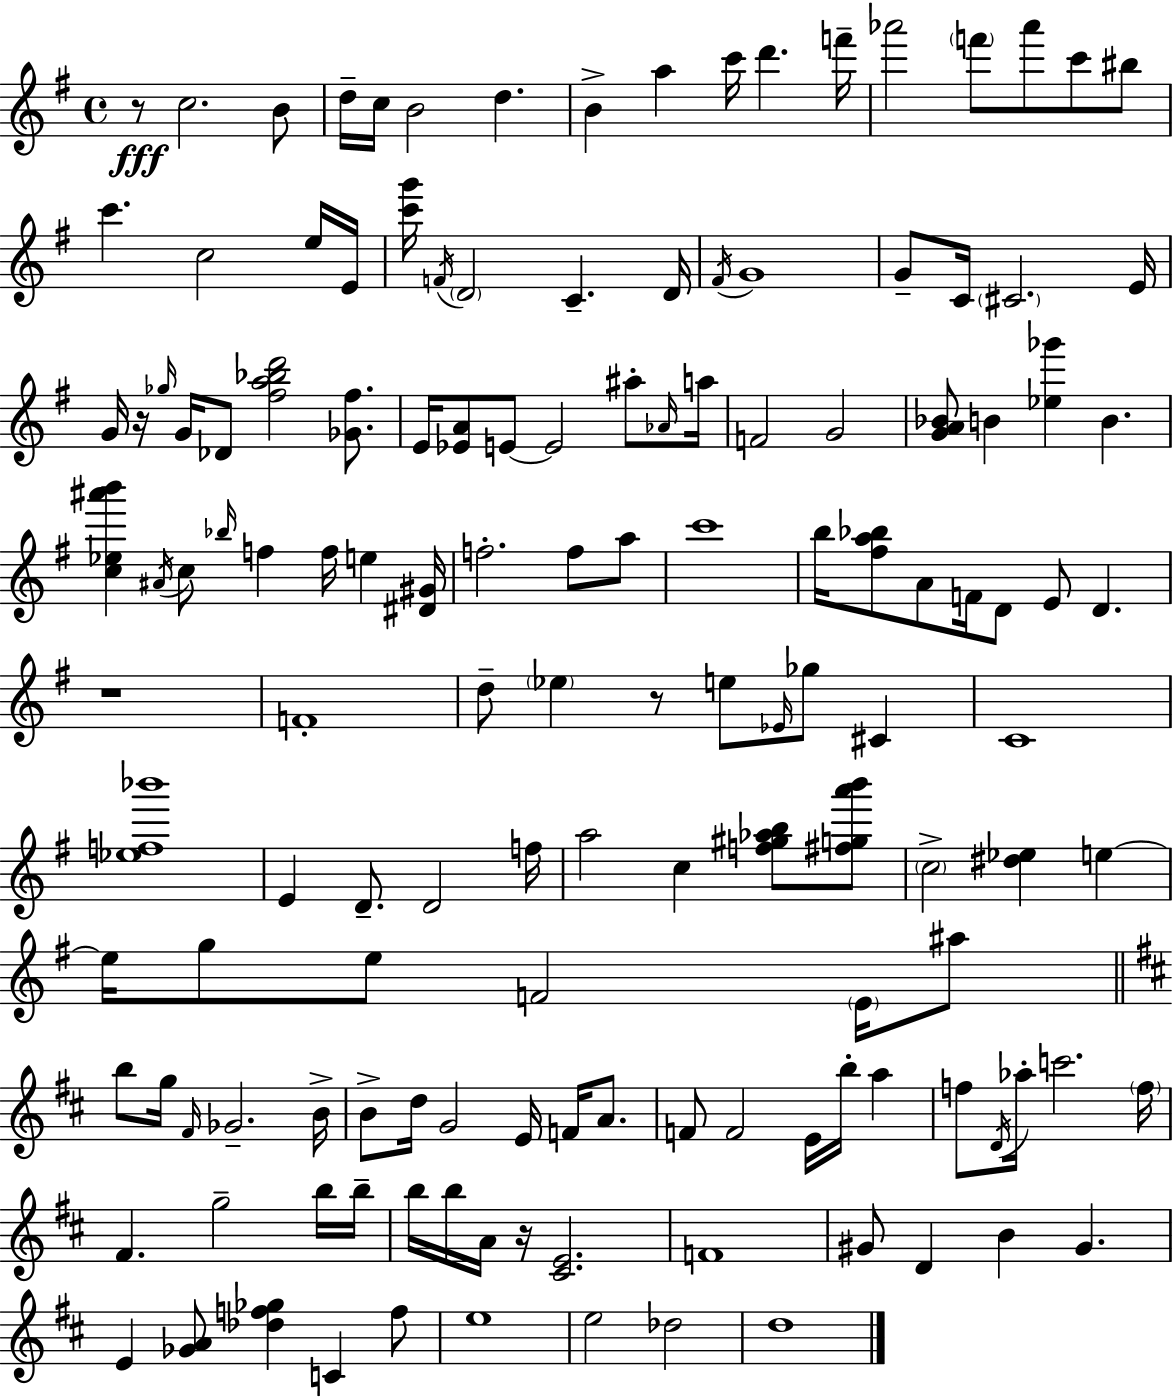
R/e C5/h. B4/e D5/s C5/s B4/h D5/q. B4/q A5/q C6/s D6/q. F6/s Ab6/h F6/e Ab6/e C6/e B#5/e C6/q. C5/h E5/s E4/s [C6,G6]/s {F4/s} D4/h C4/q. D4/s {F#4/s} G4/w G4/e C4/s C#4/h. E4/s G4/s R/s {Gb5/s} G4/s Db4/e [F#5,A5,Bb5,D6]/h [Gb4,F#5]/e. E4/s [Eb4,A4]/e E4/e E4/h A#5/e {Ab4/s} A5/s F4/h G4/h [G4,A4,Bb4]/e B4/q [Eb5,Gb6]/q B4/q. [C5,Eb5,A#6,B6]/q {A#4/s} C5/e {Bb5/s} F5/q F5/s E5/q [D#4,G#4]/s F5/h. F5/e A5/e C6/w B5/s [F#5,A5,Bb5]/e A4/e F4/s D4/e E4/e D4/q. R/w F4/w D5/e Eb5/q R/e E5/e {Eb4/s} Gb5/e C#4/q C4/w [Eb5,F5,Bb6]/w E4/q D4/e. D4/h F5/s A5/h C5/q [F5,G#5,Ab5,B5]/e [F#5,G5,A6,B6]/e C5/h [D#5,Eb5]/q E5/q E5/s G5/e E5/e F4/h E4/s A#5/e B5/e G5/s {F#4/s} Gb4/h. B4/s B4/e D5/s G4/h E4/s F4/s A4/e. F4/e F4/h E4/s B5/s A5/q F5/e {D4/s} Ab5/s C6/h. F5/s F#4/q. G5/h B5/s B5/s B5/s B5/s A4/s R/s [C#4,E4]/h. F4/w G#4/e D4/q B4/q G#4/q. E4/q [Gb4,A4]/e [Db5,F5,Gb5]/q C4/q F5/e E5/w E5/h Db5/h D5/w